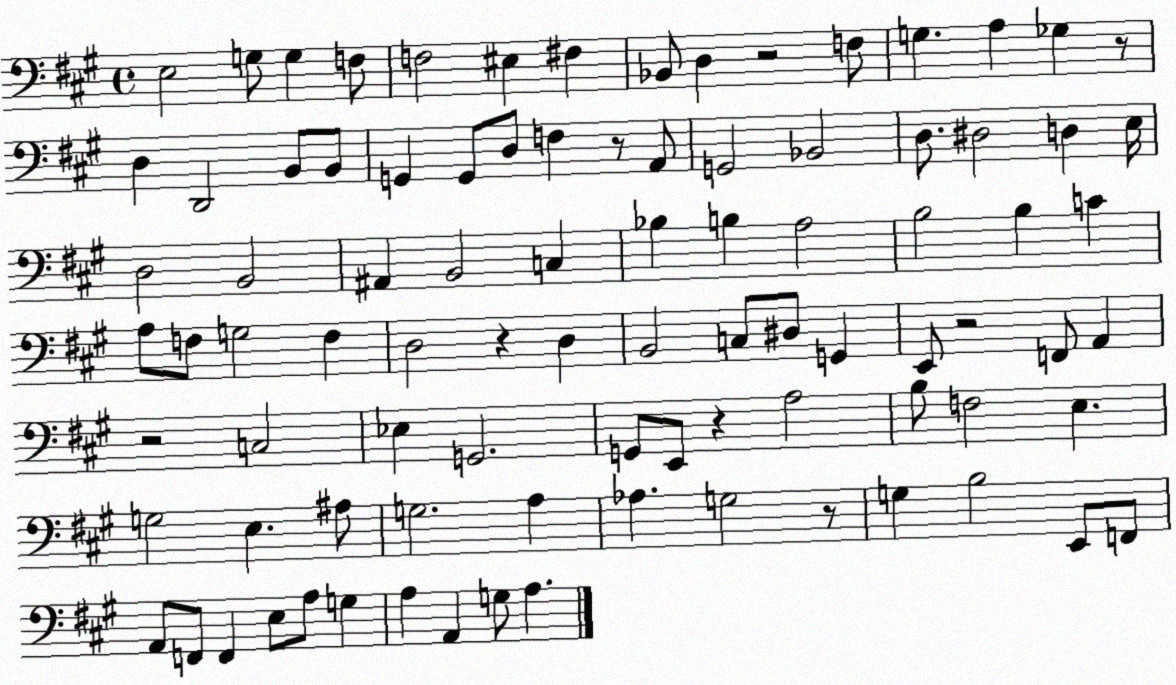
X:1
T:
M:C
L:1/8
K:A clef=bass
E,4 =G, =G,2 =F, | =F,4 ^E,2 ^F,2 | _B,, D,2 z4 =F, | =G,3 A,2 _G,2 z |
D,2 D,,4 B,, B,, | =G,,2 =G,, D, =F,2 z A,, | =G,,4 _B,,4 | D,3/2 ^D,4 =D,2 E,/2 |
D,4 B,,4 | ^A,,2 B,,4 =C,2 | _B,2 =B,2 A,4 | B,4 B,2 =C2 |
A, =F, =G,4 =F,2 | D,4 z2 D,2 | B,,4 =C, ^D, =G,,2 | E,, z4 =F,, A,,2 |
z4 =C,4 | _E,2 =G,,6 | =G,, E,, z2 A,4 | B, =F,4 E,3 |
=G,4 E,3 ^A, | =G,6 A,2 | _A,3 =G,4 z | =G,2 B,4 E,, =F,, |
A,, =F,, =F,,2 E, A, =G,2 | A,2 A,,2 =G, A,3 |]